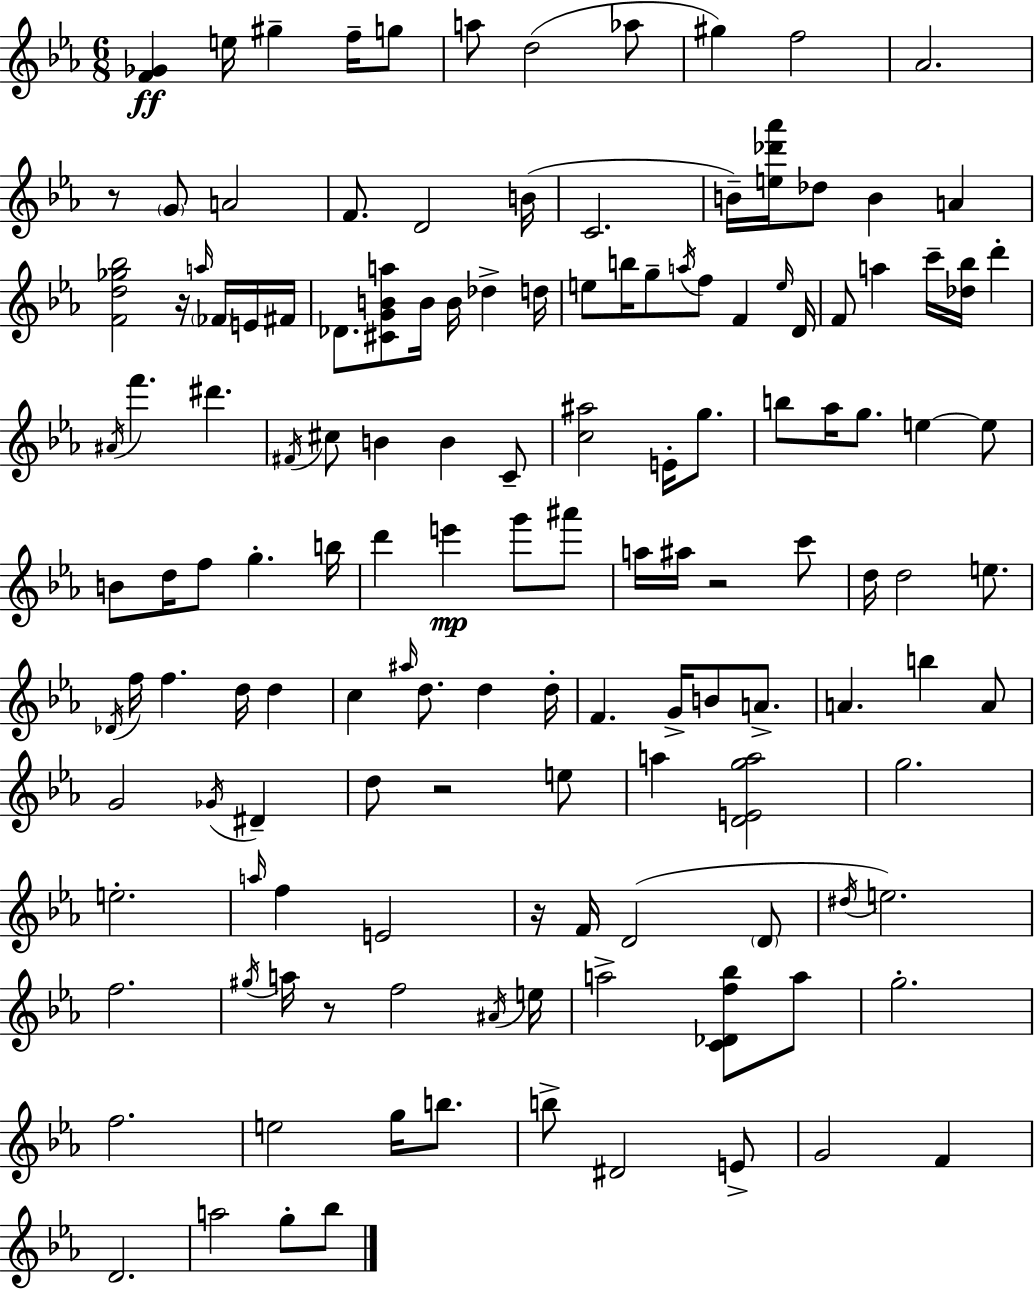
[F4,Gb4]/q E5/s G#5/q F5/s G5/e A5/e D5/h Ab5/e G#5/q F5/h Ab4/h. R/e G4/e A4/h F4/e. D4/h B4/s C4/h. B4/s [E5,Db6,Ab6]/s Db5/e B4/q A4/q [F4,D5,Gb5,Bb5]/h R/s {A5/s} Fb4/s E4/s F#4/s Db4/e. [C#4,G4,B4,A5]/e B4/s B4/s Db5/q D5/s E5/e B5/s G5/e {A5/s} F5/e F4/q {E5/s} D4/s F4/e A5/q C6/s [Db5,Bb5]/s D6/q {A#4/s} F6/q. D#6/q. {F#4/s} C#5/e B4/q B4/q C4/e [C5,A#5]/h E4/s G5/e. B5/e Ab5/s G5/e. E5/q E5/e B4/e D5/s F5/e G5/q. B5/s D6/q E6/q G6/e A#6/e A5/s A#5/s R/h C6/e D5/s D5/h E5/e. {Db4/s} F5/s F5/q. D5/s D5/q C5/q {A#5/s} D5/e. D5/q D5/s F4/q. G4/s B4/e A4/e. A4/q. B5/q A4/e G4/h {Gb4/s} D#4/q D5/e R/h E5/e A5/q [D4,E4,G5,A5]/h G5/h. E5/h. {A5/s} F5/q E4/h R/s F4/s D4/h D4/e {D#5/s} E5/h. F5/h. {G#5/s} A5/s R/e F5/h {A#4/s} E5/s A5/h [C4,Db4,F5,Bb5]/e A5/e G5/h. F5/h. E5/h G5/s B5/e. B5/e D#4/h E4/e G4/h F4/q D4/h. A5/h G5/e Bb5/e